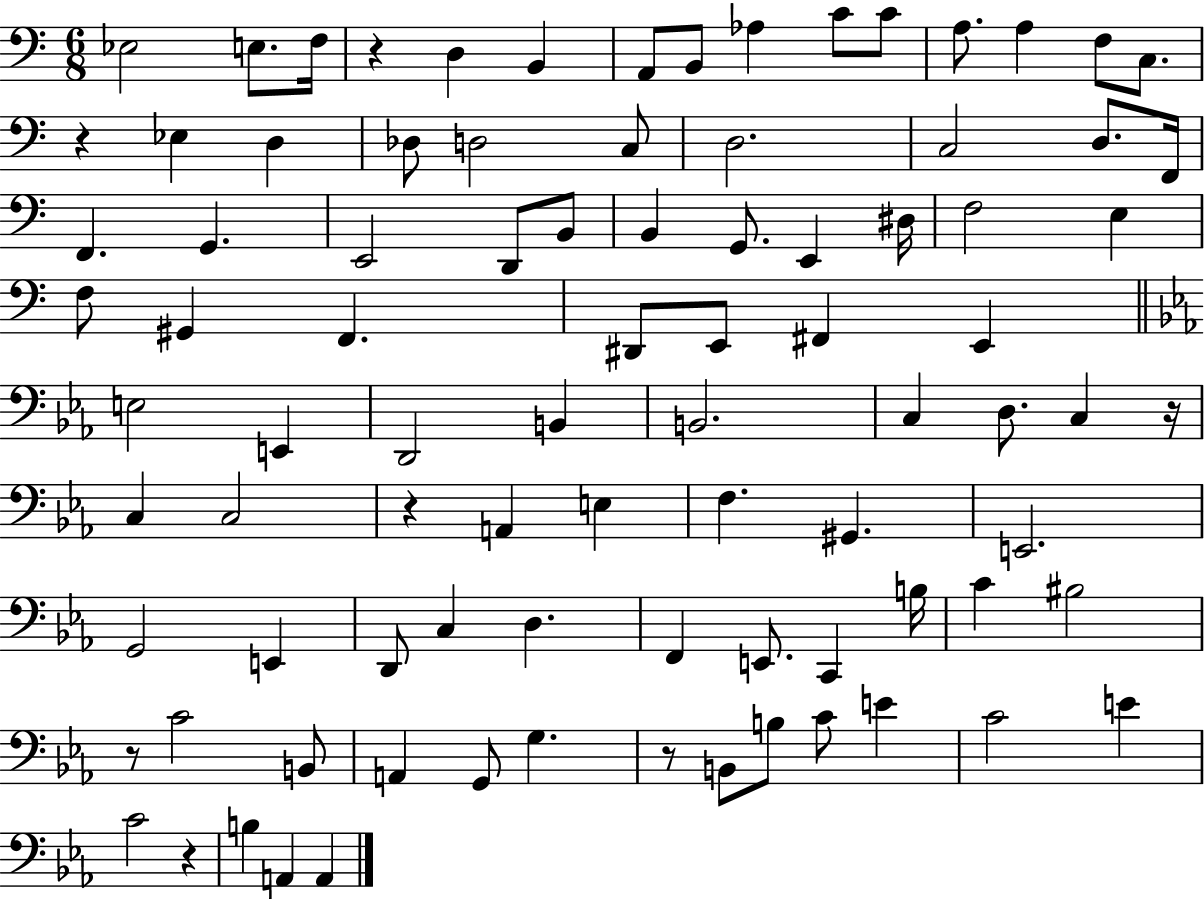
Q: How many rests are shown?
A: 7